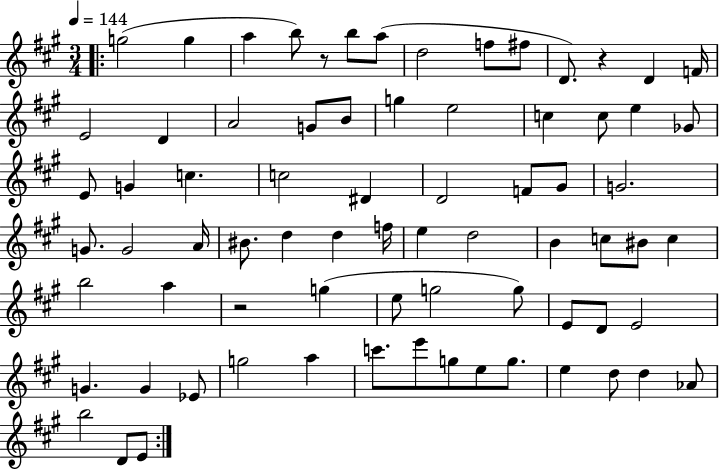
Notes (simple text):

G5/h G5/q A5/q B5/e R/e B5/e A5/e D5/h F5/e F#5/e D4/e. R/q D4/q F4/s E4/h D4/q A4/h G4/e B4/e G5/q E5/h C5/q C5/e E5/q Gb4/e E4/e G4/q C5/q. C5/h D#4/q D4/h F4/e G#4/e G4/h. G4/e. G4/h A4/s B#4/e. D5/q D5/q F5/s E5/q D5/h B4/q C5/e B#4/e C5/q B5/h A5/q R/h G5/q E5/e G5/h G5/e E4/e D4/e E4/h G4/q. G4/q Eb4/e G5/h A5/q C6/e. E6/e G5/e E5/e G5/e. E5/q D5/e D5/q Ab4/e B5/h D4/e E4/e